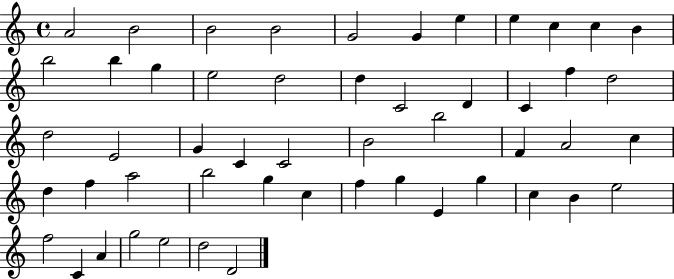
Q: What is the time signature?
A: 4/4